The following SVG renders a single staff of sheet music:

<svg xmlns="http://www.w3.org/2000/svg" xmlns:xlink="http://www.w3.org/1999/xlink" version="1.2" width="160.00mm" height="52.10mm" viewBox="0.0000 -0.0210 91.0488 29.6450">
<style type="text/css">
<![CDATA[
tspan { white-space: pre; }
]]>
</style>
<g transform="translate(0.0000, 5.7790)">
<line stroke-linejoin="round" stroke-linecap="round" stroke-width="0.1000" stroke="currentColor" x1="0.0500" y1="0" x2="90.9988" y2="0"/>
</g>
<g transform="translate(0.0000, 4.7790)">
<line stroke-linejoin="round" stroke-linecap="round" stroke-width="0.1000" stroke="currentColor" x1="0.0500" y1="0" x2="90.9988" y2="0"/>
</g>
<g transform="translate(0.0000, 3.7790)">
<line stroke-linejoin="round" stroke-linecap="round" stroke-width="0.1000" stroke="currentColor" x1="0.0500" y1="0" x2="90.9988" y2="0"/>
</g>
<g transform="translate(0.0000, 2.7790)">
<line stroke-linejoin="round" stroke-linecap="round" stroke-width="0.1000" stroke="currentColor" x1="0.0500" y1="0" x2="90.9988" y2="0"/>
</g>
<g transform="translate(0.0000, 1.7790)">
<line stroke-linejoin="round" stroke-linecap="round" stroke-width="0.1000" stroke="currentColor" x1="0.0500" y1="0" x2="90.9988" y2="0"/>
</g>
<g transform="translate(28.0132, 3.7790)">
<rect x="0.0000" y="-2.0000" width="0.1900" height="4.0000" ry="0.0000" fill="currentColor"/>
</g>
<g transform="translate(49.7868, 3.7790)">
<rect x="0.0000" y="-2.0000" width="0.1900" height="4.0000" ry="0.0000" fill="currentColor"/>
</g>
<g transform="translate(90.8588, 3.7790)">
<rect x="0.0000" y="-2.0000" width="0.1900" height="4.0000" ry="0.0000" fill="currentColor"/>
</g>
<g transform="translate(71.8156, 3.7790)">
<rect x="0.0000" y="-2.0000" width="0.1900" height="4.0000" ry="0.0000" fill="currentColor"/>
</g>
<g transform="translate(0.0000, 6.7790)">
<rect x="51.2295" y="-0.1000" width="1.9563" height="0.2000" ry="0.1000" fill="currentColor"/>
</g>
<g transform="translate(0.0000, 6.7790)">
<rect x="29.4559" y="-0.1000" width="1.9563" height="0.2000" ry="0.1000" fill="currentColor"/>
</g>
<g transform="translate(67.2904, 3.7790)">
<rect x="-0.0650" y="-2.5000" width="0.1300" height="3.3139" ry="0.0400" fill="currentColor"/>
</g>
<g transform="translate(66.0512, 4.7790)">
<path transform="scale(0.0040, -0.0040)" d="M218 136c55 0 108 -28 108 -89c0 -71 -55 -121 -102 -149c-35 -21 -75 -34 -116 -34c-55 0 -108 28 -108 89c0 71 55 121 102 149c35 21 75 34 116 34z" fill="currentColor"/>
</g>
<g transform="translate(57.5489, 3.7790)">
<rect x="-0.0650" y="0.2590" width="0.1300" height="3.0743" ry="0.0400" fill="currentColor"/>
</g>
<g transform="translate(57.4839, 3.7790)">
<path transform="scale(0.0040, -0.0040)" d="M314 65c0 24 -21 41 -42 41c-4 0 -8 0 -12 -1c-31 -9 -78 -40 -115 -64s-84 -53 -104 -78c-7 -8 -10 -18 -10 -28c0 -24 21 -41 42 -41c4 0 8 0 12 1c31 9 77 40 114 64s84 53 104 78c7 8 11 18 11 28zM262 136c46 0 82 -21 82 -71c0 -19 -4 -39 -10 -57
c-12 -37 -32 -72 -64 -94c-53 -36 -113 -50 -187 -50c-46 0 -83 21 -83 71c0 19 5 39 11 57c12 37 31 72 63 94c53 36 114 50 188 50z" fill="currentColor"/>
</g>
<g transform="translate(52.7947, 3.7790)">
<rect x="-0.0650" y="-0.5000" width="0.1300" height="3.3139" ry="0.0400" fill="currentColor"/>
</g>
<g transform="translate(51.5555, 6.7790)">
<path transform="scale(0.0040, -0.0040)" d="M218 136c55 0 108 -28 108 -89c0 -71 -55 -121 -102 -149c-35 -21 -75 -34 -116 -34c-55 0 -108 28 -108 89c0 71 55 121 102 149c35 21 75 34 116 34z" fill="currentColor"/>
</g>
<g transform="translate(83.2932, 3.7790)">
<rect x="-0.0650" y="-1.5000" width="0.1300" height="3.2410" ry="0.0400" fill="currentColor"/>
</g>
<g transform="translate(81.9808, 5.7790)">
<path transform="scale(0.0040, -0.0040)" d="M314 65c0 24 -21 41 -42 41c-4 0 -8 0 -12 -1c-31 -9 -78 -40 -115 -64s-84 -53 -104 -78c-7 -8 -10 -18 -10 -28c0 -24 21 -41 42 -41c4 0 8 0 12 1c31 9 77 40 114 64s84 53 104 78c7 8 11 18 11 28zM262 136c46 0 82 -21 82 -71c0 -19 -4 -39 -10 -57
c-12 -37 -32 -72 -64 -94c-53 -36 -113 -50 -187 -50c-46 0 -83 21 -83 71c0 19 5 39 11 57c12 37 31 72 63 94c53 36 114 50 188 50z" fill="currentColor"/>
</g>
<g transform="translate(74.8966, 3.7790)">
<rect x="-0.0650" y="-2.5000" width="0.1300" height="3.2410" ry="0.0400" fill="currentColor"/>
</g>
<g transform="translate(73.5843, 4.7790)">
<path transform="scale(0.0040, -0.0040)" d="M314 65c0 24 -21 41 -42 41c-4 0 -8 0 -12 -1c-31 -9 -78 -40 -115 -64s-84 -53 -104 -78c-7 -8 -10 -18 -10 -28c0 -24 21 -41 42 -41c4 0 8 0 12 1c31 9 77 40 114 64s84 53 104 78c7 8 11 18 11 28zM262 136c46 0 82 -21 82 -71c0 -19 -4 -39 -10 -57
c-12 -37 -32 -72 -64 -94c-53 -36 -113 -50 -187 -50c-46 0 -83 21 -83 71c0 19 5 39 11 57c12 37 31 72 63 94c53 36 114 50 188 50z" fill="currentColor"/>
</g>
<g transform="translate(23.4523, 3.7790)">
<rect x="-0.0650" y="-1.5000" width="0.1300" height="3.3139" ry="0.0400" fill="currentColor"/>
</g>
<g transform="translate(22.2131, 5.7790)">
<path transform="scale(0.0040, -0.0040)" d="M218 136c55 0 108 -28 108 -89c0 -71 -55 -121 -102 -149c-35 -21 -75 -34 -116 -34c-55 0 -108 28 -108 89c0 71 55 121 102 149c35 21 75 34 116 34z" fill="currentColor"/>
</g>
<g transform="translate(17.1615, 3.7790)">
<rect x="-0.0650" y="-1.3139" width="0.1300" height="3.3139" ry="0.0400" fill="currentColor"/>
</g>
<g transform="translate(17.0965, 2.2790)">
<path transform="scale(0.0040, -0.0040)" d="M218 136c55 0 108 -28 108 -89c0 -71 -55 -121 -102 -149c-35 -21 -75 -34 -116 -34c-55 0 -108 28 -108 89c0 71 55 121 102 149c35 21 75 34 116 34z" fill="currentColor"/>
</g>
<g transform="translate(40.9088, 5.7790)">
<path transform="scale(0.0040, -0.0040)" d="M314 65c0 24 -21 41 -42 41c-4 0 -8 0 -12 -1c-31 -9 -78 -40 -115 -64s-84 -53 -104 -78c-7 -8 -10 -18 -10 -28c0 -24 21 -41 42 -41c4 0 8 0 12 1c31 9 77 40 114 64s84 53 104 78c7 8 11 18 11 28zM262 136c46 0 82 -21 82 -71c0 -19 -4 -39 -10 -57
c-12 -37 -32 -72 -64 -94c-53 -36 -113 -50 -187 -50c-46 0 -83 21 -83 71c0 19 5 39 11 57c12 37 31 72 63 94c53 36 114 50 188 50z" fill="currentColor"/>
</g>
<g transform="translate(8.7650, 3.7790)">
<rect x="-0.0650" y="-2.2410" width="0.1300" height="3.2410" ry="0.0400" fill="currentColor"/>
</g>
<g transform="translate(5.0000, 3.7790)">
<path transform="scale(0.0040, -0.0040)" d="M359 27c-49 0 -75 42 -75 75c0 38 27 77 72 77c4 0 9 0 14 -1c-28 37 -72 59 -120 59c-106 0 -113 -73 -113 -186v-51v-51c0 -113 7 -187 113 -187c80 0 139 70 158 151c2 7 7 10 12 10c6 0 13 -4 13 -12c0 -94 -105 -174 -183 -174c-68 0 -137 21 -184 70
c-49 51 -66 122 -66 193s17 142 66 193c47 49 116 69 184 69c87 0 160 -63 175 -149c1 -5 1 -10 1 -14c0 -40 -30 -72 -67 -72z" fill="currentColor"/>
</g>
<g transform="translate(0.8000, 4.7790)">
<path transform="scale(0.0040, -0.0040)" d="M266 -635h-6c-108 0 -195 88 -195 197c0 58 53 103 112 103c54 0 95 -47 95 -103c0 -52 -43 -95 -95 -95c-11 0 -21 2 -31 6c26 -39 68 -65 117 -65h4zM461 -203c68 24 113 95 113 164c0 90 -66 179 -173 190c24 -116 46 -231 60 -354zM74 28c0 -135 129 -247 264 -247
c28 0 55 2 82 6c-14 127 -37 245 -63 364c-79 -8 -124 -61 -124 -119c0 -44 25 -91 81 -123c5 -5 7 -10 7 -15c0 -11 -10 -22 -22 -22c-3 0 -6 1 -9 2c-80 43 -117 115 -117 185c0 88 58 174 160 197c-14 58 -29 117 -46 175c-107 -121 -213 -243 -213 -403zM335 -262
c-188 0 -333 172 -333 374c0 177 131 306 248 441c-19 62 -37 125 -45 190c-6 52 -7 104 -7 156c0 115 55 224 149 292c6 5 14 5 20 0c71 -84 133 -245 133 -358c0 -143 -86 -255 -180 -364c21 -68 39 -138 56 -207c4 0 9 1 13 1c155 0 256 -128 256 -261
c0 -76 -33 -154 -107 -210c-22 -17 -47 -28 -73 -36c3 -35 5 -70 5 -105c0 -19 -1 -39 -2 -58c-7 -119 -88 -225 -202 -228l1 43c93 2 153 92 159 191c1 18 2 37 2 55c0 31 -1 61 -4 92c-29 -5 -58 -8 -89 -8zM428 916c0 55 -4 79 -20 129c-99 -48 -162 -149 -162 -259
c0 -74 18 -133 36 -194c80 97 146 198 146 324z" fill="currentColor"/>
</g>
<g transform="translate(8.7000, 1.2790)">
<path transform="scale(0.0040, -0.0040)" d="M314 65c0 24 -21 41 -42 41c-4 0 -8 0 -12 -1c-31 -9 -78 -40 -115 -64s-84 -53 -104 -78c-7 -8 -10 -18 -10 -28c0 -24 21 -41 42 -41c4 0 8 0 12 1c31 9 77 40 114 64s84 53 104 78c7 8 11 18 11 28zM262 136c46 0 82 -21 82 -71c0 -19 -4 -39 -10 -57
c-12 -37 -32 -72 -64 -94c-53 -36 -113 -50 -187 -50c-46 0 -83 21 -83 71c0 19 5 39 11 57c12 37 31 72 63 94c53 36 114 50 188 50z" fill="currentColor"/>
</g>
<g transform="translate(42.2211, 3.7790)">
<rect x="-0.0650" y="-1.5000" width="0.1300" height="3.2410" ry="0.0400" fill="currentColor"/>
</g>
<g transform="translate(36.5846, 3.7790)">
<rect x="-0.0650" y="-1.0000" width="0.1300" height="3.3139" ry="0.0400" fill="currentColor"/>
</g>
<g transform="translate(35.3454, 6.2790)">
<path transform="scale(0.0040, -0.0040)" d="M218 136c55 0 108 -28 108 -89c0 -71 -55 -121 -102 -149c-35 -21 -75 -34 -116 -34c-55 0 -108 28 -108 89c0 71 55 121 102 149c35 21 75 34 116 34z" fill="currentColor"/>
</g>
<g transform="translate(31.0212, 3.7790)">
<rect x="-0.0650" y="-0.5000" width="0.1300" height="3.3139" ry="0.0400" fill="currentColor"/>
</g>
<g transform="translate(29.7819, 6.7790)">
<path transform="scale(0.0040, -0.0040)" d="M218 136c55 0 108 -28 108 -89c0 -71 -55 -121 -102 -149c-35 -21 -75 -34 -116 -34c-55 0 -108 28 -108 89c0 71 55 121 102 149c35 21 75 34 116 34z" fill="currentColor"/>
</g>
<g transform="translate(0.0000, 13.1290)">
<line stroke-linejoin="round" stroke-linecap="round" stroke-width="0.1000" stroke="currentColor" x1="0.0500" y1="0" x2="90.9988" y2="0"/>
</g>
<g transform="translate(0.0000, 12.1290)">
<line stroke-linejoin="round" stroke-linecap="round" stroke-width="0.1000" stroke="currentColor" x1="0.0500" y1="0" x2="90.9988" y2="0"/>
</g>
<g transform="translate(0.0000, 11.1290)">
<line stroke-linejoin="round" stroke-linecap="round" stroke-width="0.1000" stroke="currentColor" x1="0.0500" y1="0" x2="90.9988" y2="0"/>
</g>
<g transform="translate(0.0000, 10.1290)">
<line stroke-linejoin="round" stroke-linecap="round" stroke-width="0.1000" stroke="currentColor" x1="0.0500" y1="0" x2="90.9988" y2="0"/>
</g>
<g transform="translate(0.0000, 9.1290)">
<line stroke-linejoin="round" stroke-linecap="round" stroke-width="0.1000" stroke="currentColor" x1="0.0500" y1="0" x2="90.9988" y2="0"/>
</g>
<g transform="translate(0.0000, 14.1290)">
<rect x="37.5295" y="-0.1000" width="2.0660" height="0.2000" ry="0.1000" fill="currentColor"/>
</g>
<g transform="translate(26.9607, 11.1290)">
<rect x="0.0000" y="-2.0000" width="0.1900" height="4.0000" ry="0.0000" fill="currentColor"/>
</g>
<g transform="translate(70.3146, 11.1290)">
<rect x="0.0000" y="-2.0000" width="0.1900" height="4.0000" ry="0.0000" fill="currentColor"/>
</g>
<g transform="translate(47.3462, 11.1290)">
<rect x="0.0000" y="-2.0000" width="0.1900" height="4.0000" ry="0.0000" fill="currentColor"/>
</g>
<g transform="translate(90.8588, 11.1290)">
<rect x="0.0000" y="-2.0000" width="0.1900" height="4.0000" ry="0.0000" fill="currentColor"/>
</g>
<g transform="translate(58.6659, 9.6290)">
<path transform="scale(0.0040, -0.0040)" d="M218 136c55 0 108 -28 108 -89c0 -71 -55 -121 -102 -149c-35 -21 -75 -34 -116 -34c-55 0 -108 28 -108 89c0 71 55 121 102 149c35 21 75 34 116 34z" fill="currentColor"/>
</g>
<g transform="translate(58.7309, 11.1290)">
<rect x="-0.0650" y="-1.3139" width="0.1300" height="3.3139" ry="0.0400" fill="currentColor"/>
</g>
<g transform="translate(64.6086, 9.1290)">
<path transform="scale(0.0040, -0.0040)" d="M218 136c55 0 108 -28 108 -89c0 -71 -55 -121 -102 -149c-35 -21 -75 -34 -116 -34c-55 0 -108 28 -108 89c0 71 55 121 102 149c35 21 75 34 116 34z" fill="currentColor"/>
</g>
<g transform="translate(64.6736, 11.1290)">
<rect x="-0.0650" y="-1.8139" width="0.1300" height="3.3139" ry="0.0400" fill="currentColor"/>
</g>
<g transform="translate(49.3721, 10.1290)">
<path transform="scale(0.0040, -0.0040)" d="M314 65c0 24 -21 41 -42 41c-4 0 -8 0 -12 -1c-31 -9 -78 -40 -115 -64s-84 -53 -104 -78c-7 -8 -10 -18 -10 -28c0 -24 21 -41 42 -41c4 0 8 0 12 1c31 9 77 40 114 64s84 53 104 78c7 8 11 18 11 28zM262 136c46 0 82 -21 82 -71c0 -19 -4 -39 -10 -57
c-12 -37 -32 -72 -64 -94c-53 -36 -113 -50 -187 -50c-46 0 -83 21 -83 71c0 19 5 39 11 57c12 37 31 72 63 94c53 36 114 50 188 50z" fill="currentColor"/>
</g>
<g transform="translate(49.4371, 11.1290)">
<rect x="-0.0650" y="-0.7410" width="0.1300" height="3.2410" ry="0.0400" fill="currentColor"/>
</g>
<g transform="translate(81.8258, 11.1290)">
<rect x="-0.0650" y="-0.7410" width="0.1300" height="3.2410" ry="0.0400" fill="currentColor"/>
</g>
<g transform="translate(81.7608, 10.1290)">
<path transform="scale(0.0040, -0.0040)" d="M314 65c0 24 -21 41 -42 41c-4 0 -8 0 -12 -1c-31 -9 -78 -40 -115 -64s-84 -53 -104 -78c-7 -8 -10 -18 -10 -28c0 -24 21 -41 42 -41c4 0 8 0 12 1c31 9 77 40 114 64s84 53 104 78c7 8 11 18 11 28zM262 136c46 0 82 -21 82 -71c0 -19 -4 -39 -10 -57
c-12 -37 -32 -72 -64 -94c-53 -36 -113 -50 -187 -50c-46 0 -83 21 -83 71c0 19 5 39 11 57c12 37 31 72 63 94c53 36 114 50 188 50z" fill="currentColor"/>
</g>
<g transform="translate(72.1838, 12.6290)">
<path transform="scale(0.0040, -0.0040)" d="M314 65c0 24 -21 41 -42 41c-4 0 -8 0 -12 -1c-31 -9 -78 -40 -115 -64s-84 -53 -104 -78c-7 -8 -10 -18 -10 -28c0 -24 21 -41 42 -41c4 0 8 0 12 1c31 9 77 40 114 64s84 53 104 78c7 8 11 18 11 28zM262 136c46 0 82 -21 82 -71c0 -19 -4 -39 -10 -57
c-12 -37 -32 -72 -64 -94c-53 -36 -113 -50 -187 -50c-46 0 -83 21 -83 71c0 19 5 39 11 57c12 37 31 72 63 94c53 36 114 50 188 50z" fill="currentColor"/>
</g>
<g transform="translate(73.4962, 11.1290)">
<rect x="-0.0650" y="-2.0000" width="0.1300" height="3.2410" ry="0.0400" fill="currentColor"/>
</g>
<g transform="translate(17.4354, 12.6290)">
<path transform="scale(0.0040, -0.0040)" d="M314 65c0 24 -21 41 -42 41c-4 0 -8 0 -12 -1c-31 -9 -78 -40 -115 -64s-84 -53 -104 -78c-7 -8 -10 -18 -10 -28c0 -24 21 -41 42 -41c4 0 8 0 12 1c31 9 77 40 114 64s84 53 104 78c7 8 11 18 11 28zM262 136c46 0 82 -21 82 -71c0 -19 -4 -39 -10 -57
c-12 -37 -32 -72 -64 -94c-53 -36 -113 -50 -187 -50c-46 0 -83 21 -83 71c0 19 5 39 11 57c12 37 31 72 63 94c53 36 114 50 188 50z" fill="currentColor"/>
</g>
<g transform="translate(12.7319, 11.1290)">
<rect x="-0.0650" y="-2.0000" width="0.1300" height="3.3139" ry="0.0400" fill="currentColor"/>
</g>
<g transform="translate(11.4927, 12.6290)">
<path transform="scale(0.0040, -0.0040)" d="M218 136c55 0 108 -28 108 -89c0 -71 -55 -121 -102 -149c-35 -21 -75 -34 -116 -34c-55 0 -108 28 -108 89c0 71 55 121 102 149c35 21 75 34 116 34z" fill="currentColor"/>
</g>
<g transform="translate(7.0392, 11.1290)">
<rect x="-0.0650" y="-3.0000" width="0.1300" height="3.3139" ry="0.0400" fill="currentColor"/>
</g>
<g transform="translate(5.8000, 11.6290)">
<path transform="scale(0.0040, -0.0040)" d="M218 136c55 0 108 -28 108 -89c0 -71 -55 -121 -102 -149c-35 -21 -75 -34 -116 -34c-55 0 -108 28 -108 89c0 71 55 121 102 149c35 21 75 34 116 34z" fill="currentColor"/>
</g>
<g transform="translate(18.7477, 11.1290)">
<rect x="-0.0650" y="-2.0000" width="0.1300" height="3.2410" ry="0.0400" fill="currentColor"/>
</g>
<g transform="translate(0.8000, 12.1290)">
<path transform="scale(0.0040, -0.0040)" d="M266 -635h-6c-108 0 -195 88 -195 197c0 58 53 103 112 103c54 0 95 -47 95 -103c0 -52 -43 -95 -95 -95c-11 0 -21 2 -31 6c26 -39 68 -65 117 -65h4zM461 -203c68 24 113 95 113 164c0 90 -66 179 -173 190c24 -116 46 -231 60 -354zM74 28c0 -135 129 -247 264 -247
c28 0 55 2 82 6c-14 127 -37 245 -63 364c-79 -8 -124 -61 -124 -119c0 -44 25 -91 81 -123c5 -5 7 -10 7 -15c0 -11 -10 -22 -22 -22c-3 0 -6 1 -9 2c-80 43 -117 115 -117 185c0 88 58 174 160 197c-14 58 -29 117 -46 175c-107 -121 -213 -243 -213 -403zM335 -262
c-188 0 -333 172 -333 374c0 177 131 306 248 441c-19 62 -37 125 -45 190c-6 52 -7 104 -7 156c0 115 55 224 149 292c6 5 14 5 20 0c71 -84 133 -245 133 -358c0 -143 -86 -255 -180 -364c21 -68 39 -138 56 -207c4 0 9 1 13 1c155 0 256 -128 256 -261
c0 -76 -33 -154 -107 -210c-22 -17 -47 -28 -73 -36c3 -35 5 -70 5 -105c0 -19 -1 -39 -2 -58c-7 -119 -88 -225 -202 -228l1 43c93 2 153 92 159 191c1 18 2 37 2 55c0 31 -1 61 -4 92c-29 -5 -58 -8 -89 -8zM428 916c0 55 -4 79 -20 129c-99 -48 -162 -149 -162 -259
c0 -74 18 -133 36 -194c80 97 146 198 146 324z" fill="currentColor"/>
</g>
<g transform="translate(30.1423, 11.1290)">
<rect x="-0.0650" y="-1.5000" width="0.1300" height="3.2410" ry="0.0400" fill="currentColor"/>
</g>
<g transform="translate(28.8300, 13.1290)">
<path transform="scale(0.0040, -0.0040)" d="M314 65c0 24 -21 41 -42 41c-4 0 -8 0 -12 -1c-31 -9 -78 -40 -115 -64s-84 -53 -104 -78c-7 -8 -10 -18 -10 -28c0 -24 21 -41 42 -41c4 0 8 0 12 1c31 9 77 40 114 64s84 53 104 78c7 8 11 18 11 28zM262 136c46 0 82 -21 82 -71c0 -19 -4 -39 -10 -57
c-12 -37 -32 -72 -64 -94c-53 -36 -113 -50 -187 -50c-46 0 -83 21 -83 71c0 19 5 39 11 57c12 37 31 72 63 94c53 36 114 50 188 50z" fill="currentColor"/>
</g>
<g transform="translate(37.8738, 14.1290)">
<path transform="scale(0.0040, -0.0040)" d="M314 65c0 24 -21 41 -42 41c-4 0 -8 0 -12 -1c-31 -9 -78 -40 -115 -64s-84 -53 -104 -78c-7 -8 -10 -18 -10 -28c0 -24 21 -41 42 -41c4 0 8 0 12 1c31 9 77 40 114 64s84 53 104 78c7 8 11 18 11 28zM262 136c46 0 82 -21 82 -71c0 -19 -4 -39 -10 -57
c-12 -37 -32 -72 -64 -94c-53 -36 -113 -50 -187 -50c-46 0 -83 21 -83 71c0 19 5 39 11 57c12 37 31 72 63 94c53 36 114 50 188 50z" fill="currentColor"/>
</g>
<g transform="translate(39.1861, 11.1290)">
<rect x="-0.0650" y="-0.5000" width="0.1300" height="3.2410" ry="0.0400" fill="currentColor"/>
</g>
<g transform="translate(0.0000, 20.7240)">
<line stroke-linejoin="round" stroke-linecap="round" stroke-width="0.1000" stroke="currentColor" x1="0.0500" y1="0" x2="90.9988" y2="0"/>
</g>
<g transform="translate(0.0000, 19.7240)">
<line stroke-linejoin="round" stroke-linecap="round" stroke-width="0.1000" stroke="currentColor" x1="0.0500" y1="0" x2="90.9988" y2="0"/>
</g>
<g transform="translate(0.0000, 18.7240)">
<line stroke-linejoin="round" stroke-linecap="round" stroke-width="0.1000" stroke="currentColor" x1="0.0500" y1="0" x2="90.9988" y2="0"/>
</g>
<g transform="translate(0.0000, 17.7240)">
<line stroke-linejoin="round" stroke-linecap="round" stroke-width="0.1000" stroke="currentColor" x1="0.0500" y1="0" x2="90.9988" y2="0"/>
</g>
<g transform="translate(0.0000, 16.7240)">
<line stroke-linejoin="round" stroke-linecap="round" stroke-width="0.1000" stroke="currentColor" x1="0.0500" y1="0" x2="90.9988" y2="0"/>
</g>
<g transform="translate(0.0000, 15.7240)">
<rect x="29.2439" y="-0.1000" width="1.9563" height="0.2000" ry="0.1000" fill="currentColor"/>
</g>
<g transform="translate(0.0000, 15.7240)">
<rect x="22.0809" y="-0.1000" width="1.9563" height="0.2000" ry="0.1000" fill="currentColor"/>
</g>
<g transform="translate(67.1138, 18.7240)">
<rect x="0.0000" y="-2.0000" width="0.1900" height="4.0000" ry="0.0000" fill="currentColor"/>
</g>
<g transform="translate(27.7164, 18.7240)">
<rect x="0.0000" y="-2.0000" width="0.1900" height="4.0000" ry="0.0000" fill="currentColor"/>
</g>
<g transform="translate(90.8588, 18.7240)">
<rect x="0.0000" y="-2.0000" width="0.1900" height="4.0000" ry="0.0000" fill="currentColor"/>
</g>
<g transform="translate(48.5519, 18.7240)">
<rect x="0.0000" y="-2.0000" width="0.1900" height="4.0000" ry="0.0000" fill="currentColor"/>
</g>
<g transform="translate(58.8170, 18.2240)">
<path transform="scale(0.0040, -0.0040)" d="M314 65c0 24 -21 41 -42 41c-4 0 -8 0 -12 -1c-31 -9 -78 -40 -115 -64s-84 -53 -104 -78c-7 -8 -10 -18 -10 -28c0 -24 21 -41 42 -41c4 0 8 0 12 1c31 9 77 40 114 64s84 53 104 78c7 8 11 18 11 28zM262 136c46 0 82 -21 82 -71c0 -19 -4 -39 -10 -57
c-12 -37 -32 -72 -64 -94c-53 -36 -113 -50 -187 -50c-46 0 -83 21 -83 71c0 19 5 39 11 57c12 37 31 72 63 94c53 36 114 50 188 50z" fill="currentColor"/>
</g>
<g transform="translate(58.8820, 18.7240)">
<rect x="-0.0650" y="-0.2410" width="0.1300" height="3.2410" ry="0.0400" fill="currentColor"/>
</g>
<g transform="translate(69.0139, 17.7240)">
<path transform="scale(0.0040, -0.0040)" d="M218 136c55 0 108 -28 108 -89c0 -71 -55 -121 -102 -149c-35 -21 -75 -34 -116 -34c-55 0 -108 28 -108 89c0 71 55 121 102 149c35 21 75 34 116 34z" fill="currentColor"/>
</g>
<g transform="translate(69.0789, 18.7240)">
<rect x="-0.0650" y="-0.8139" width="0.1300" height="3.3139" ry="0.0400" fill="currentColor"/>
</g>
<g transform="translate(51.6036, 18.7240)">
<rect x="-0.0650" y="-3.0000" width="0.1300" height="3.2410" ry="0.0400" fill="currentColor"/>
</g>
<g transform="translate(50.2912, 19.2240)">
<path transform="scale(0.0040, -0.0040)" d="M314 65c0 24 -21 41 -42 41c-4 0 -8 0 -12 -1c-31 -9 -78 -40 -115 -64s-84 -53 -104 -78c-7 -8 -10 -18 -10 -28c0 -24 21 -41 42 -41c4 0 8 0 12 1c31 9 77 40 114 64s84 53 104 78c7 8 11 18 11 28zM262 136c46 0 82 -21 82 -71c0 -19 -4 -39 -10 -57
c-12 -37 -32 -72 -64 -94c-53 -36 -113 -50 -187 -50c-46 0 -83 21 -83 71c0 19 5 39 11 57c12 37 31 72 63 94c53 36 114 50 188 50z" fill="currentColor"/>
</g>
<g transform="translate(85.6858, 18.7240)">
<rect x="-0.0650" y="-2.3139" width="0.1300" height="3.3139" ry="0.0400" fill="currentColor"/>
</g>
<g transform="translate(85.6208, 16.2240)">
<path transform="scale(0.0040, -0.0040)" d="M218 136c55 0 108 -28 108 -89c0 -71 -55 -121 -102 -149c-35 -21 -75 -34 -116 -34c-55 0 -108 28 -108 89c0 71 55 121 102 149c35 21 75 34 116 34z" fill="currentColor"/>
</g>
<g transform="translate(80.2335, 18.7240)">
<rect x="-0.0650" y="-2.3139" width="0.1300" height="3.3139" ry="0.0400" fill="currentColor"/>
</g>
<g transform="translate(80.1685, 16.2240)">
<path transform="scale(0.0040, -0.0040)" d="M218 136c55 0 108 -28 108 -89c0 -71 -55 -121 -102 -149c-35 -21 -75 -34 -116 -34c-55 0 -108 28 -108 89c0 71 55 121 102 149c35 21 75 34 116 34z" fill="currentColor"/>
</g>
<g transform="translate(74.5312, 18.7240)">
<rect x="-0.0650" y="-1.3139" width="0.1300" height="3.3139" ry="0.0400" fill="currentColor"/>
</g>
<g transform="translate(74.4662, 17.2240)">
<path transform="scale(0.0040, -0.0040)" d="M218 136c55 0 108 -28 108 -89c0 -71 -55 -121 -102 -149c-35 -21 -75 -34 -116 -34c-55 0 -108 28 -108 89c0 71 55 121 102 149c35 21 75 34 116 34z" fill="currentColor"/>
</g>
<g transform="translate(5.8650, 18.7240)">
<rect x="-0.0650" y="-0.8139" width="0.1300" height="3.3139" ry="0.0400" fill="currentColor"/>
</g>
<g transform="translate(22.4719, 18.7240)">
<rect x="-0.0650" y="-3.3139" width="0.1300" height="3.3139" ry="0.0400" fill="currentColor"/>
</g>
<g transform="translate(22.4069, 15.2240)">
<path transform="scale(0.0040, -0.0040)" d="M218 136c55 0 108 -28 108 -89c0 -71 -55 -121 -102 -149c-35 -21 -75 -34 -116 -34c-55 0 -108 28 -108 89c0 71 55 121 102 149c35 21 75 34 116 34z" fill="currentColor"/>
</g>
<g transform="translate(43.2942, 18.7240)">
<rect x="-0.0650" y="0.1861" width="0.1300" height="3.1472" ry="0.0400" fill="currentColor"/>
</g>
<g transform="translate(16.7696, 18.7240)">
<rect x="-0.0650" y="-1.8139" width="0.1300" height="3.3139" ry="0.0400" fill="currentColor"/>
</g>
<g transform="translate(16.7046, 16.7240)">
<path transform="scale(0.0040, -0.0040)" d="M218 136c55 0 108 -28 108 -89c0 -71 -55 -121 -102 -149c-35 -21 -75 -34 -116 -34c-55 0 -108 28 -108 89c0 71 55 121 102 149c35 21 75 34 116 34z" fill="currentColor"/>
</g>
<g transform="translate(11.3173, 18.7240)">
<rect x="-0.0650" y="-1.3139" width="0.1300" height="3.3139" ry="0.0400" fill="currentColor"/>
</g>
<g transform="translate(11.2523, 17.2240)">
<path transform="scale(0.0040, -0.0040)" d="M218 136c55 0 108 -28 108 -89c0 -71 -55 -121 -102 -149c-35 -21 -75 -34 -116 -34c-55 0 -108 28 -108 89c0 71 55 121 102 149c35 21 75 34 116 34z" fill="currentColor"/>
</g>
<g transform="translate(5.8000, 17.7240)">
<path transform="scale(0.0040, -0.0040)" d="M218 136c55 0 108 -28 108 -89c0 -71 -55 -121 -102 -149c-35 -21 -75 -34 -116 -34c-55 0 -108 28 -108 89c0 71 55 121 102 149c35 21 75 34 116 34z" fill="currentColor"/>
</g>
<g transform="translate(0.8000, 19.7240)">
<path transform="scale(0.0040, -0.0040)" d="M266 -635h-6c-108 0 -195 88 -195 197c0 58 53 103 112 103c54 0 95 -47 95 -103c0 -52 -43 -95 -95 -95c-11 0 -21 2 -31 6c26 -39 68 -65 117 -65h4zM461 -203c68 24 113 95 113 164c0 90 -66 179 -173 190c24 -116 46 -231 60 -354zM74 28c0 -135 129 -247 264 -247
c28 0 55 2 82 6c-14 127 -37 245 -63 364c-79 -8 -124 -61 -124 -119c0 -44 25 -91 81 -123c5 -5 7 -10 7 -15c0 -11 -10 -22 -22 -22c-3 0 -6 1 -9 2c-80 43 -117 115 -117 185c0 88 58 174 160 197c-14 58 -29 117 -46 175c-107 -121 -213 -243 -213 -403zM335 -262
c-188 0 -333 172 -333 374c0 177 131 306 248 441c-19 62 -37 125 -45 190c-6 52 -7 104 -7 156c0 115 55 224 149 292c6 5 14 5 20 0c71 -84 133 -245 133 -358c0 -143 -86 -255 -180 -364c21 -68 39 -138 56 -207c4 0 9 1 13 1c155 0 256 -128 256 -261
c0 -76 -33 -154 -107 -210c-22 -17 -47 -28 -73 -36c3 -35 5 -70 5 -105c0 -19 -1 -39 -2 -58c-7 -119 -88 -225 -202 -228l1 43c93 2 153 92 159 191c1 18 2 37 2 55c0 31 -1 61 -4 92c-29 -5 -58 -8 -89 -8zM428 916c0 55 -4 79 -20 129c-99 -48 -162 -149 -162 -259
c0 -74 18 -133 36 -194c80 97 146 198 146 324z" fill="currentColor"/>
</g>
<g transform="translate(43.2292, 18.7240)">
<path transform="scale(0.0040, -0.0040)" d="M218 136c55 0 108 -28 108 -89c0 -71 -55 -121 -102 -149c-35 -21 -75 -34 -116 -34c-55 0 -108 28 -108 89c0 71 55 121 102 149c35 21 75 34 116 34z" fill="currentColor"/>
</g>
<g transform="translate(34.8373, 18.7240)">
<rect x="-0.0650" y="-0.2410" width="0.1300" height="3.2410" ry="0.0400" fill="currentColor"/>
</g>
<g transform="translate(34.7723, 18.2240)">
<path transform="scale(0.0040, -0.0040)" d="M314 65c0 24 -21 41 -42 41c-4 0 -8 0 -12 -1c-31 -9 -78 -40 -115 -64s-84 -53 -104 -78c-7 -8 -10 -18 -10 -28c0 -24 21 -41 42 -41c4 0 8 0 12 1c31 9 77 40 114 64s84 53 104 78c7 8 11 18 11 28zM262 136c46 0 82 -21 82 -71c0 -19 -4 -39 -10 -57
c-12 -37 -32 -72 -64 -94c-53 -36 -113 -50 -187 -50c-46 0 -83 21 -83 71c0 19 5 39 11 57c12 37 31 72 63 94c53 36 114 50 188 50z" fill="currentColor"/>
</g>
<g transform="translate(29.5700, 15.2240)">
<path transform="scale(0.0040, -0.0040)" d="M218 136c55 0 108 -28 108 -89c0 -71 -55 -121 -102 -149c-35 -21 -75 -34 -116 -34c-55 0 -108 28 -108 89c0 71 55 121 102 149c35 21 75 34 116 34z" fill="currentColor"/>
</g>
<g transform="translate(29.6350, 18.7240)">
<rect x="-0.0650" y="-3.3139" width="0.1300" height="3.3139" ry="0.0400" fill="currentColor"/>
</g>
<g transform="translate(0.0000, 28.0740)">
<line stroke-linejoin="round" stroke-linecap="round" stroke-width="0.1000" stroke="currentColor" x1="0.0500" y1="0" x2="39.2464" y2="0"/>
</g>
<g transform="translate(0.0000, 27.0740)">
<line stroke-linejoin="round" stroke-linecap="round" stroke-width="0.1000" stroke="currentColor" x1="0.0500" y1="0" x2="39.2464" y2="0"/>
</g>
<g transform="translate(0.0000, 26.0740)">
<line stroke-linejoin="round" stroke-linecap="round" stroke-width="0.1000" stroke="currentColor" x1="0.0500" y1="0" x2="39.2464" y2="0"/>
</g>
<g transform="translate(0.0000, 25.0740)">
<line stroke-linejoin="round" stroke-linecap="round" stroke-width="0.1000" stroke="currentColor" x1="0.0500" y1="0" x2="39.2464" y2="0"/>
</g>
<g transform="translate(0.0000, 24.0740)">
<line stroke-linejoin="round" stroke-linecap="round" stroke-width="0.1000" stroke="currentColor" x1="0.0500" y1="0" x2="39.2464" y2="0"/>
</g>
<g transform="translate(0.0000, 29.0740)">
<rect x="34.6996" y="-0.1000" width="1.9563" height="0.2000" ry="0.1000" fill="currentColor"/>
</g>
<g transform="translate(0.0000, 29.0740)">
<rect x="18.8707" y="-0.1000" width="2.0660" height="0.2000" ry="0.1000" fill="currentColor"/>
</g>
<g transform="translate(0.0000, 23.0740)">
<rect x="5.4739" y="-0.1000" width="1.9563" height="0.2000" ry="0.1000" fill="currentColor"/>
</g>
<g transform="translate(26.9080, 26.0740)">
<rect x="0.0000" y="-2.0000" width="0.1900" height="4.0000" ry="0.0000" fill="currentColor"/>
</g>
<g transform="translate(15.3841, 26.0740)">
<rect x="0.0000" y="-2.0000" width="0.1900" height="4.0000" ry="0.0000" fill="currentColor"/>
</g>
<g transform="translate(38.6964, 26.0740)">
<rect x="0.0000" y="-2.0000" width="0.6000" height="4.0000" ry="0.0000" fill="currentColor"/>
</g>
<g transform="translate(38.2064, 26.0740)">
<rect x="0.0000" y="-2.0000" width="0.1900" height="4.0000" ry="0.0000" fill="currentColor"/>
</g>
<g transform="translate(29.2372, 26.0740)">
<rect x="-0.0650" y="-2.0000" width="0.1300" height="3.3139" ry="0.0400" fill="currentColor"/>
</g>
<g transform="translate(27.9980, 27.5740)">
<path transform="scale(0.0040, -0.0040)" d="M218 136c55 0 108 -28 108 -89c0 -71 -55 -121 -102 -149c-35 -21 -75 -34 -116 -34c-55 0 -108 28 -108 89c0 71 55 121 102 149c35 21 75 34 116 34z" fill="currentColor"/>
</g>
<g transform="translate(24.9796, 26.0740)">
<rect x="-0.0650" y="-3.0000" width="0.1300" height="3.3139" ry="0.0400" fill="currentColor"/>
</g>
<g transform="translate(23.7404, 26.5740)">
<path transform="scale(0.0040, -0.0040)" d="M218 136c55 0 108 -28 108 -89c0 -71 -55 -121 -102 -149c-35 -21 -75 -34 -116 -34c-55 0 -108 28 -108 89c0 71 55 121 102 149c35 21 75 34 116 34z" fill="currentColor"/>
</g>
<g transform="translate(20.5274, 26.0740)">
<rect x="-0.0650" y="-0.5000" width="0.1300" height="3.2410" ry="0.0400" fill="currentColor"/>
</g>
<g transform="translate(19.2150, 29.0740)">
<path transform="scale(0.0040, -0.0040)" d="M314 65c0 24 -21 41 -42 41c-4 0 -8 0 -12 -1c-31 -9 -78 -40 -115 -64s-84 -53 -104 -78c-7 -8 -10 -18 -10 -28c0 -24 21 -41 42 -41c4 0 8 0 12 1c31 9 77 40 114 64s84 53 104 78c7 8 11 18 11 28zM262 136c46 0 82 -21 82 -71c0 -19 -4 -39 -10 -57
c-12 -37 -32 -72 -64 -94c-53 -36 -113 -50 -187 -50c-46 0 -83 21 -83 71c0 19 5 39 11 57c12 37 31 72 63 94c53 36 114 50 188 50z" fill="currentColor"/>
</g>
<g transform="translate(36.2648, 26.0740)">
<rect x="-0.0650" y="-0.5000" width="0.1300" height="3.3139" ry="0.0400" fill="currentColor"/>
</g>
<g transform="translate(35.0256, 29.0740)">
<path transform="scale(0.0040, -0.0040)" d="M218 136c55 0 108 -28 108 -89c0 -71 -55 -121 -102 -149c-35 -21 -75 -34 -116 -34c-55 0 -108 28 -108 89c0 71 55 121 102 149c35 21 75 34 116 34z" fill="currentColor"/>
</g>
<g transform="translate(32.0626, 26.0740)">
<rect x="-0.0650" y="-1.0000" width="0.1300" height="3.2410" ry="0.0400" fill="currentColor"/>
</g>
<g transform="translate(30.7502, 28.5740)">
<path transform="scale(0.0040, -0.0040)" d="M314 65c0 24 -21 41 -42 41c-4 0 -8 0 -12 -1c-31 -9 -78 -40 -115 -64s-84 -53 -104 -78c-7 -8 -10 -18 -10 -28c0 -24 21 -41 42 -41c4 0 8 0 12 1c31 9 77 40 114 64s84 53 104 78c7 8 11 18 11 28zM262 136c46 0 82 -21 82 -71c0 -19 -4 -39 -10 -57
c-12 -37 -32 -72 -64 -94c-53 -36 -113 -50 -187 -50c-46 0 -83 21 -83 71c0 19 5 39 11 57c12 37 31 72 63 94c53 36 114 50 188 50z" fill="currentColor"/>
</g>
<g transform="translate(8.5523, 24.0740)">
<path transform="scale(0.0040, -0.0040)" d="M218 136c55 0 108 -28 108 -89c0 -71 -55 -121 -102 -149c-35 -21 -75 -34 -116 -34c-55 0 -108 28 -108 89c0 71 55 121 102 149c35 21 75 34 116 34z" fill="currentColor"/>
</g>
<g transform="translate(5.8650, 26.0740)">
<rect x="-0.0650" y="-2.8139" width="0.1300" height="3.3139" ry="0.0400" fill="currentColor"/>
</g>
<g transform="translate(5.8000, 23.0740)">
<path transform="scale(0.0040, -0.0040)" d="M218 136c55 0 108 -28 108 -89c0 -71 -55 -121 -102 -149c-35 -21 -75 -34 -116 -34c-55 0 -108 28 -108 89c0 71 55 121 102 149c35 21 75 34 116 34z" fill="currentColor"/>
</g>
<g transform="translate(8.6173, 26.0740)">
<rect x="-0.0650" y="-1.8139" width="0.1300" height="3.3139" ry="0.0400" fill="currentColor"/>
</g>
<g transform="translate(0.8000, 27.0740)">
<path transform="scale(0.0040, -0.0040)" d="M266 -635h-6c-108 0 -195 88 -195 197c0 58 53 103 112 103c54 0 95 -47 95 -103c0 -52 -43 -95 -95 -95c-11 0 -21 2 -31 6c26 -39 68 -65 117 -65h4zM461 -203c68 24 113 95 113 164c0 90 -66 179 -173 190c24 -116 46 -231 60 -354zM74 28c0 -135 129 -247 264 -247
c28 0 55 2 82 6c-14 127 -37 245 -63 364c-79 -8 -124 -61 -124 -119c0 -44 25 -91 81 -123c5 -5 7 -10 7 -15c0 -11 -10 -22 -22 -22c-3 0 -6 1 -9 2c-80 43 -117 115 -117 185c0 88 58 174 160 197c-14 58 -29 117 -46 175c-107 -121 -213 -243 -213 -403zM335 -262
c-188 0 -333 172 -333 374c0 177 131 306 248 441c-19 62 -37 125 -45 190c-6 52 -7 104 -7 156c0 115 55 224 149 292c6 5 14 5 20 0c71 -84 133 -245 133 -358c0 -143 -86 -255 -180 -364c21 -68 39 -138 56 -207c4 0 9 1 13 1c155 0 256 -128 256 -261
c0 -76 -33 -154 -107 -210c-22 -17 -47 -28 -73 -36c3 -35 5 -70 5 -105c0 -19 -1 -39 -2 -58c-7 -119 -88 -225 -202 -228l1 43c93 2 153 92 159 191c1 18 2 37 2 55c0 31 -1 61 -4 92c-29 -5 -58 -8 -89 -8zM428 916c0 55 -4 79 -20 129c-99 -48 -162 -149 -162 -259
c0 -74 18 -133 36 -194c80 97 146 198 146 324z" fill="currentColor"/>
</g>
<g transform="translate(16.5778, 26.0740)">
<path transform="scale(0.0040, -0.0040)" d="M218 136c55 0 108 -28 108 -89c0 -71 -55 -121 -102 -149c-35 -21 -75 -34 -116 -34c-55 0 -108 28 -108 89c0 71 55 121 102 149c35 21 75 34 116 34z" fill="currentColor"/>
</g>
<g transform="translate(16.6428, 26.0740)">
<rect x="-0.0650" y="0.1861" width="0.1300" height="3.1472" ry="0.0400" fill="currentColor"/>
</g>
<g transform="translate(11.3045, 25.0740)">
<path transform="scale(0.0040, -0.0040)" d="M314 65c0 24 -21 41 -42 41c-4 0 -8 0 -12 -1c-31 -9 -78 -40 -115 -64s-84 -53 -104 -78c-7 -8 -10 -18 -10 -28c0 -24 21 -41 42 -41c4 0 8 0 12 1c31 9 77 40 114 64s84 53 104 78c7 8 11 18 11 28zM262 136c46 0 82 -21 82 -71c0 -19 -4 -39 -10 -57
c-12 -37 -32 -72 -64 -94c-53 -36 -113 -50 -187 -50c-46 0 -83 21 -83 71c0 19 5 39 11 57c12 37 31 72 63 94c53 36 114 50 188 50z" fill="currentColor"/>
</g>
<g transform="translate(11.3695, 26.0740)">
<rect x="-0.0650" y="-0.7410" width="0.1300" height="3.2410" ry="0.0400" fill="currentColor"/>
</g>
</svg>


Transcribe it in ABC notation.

X:1
T:
M:C
L:1/8
K:C
g4 e2 E2 | C2 D2 E4 | C2 B4 G2 | G4 E4 |
A2 F2 F4 | E4 C4 | d4 e2 f2 | F4 d4 |
d2 e2 f2 b2 | b2 c4 B2 | A4 c4 | d2 e2 g2 g2 |
a2 f2 d4 | B2 C4 A2 | F2 D4 C2 |]